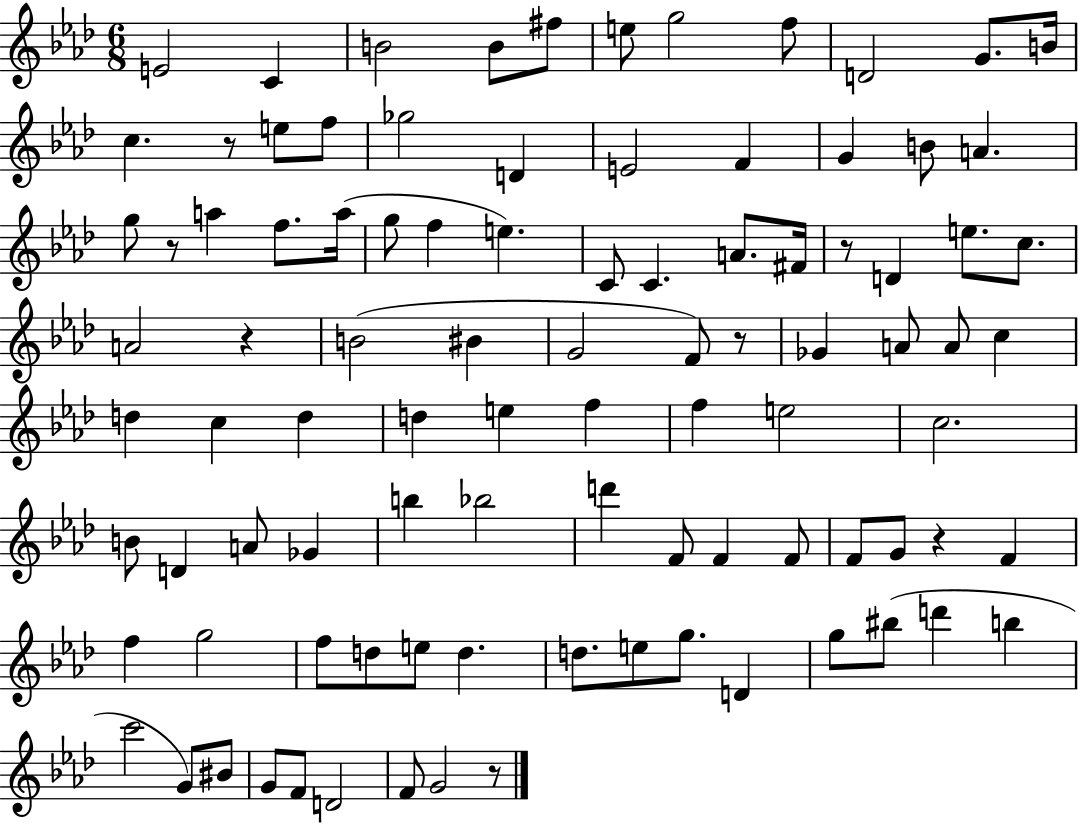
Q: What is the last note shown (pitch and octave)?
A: G4